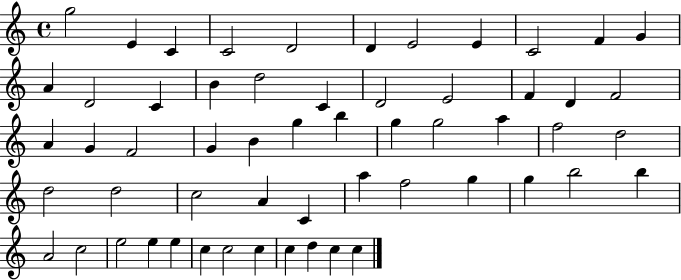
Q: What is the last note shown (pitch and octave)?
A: C5